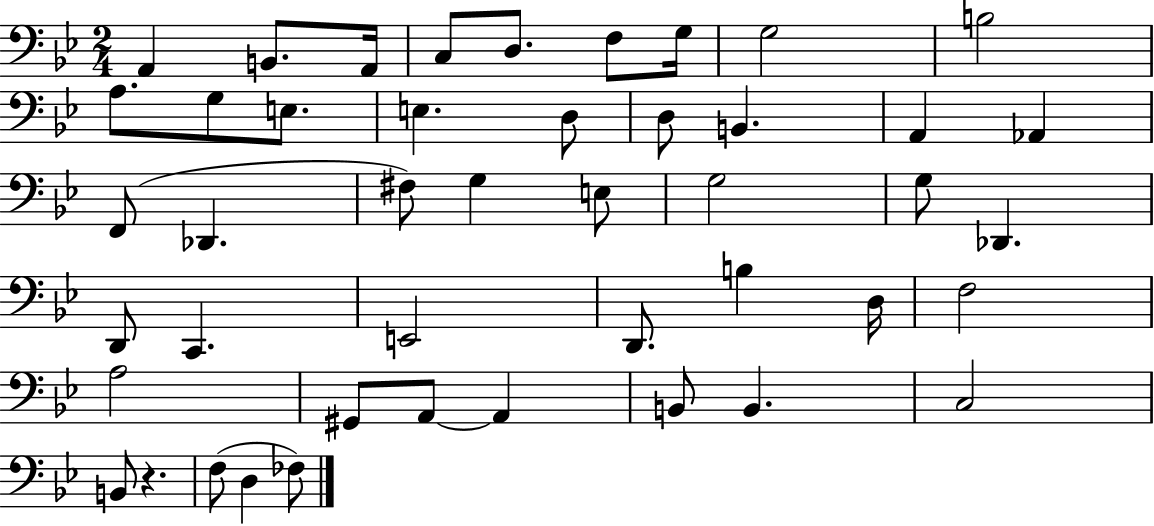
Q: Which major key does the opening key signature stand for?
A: Bb major